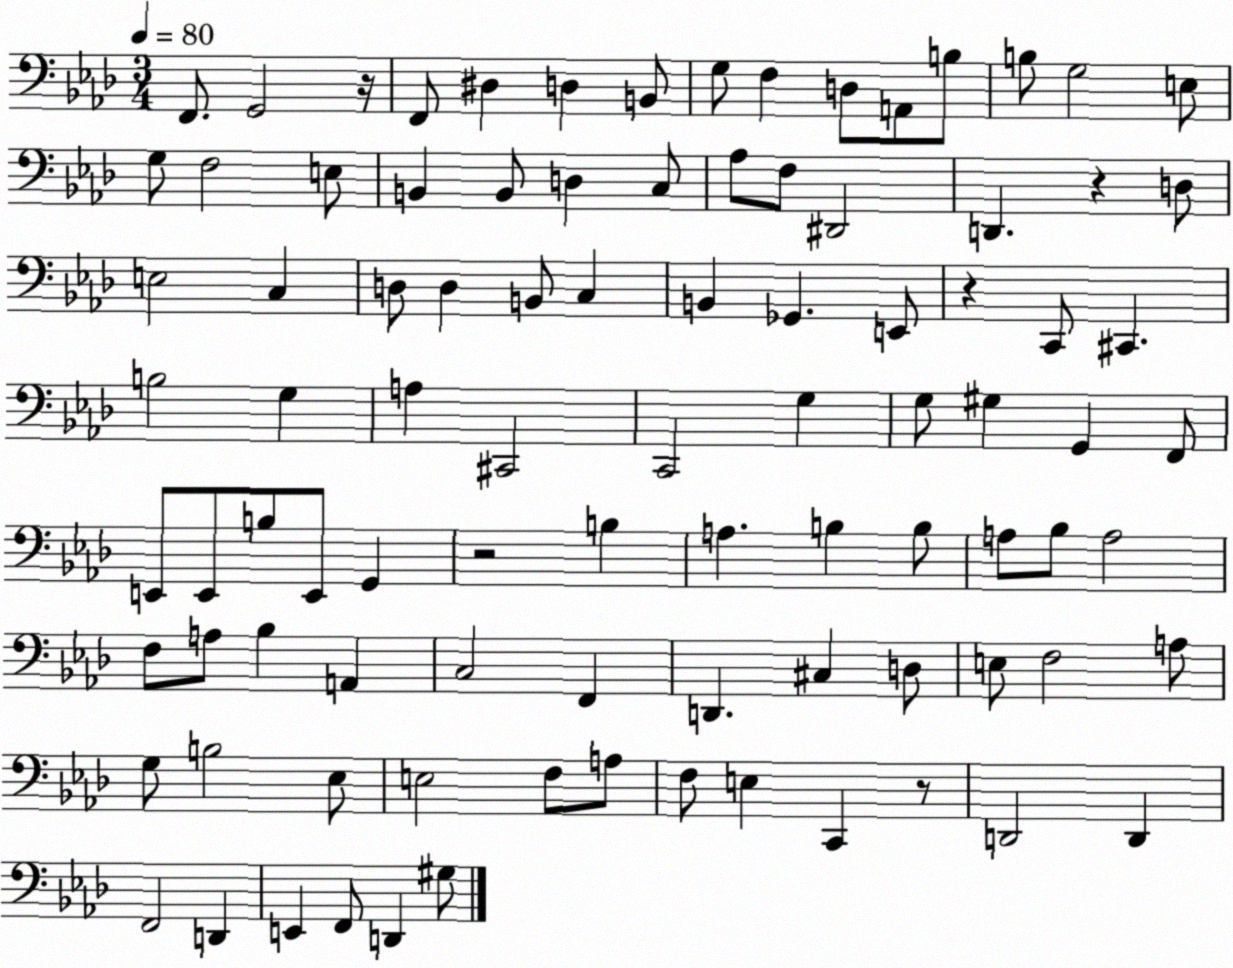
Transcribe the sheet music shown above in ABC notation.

X:1
T:
M:3/4
L:1/8
Q:1/4=80
K:Ab clef=bass
F,,3/2 G,,4 z/2 | F,, ^D,2 =D,2 =B,, | G, F,2 =D, =A,, =B, | =B, G,4 =E, |
G, F,4 =E, | =B,,2 =B,, =D,2 C, | A, F, ^D,,4 | =D,,3 z2 =D, |
=E,4 C,2 | =D, =D,2 =B,, C,2 | =B,,2 _G,,3 =E,, | z2 C,, ^C,,3 |
=B,4 G,2 | =A,2 ^C,,4 | C,,4 G,2 | G, ^G,2 =G,,2 F,, |
=E,, =E,, =B, =E,, G,,2 | z4 =B,2 | =A,3 =B,2 =B, | =A, B, =A,4 |
F, =A, B,2 =A,,2 | C,4 F,,2 | =D,,3 ^C,2 =D, | =E, F,4 =A, |
G, =B,4 E, | =E,4 F, =A, | F, =E,2 C,,2 z | =D,,4 =D,,2 |
F,,4 =D,,2 | =E,,2 F,, =D,,2 ^G, |]